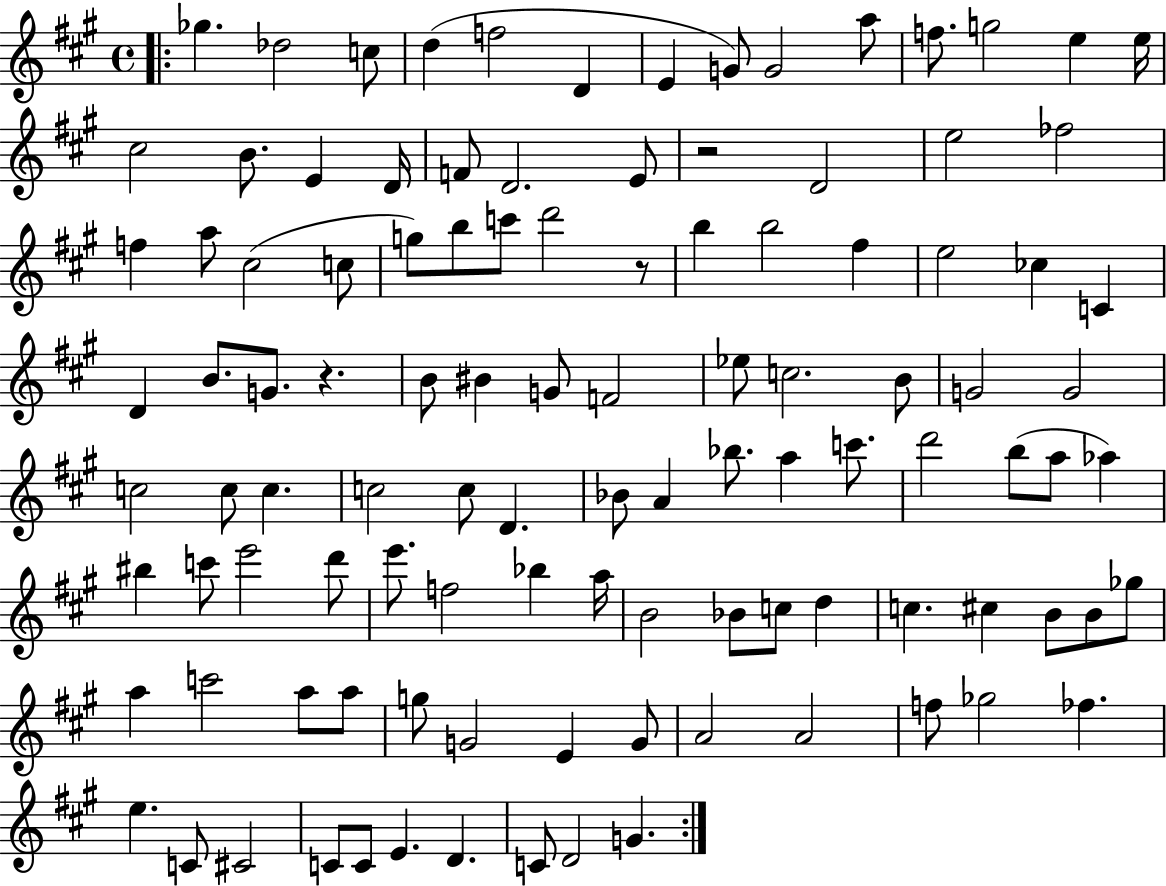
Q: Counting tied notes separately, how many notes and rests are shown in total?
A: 108